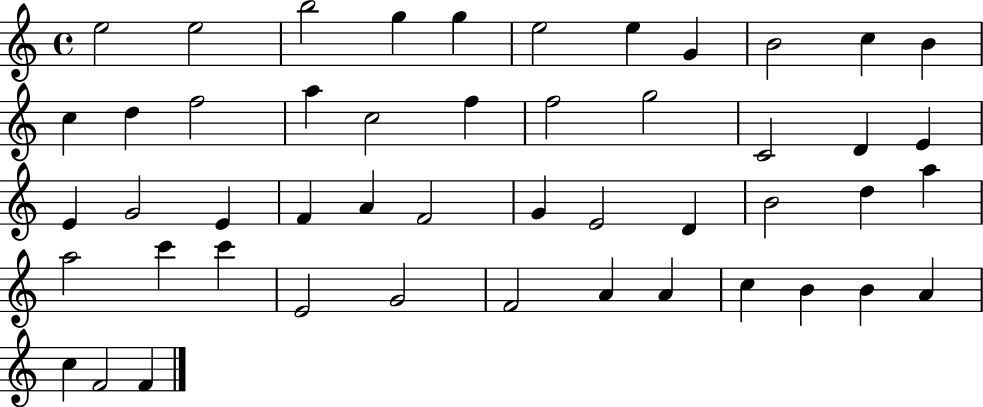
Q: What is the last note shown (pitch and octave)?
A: F4